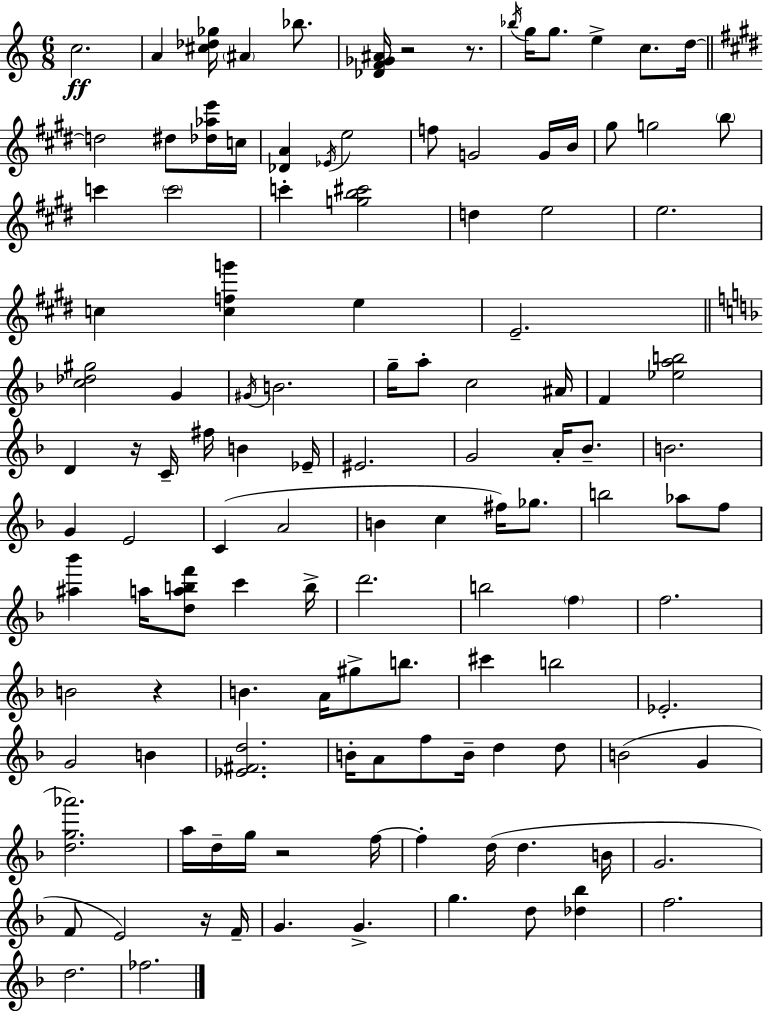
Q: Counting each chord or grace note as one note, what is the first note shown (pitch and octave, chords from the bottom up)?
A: C5